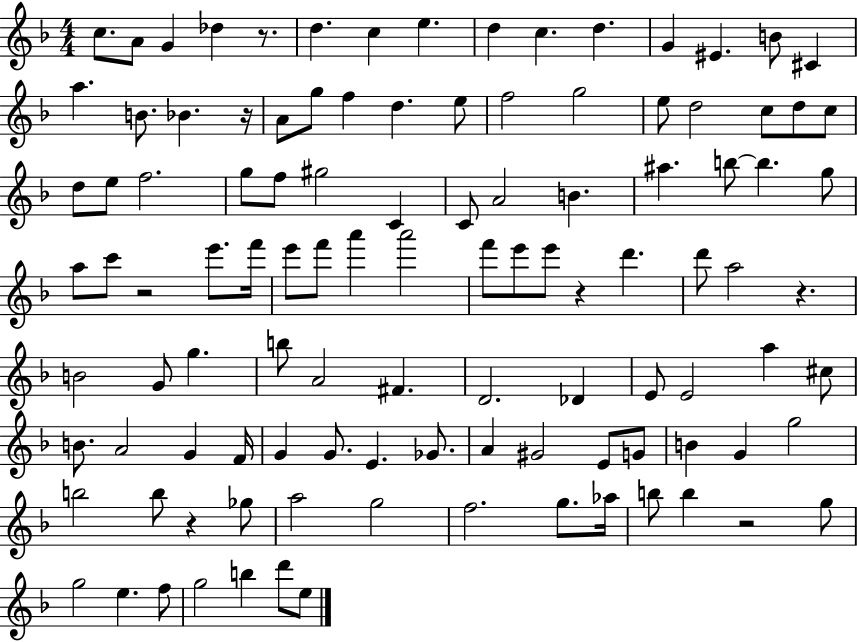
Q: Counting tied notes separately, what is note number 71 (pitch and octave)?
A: A4